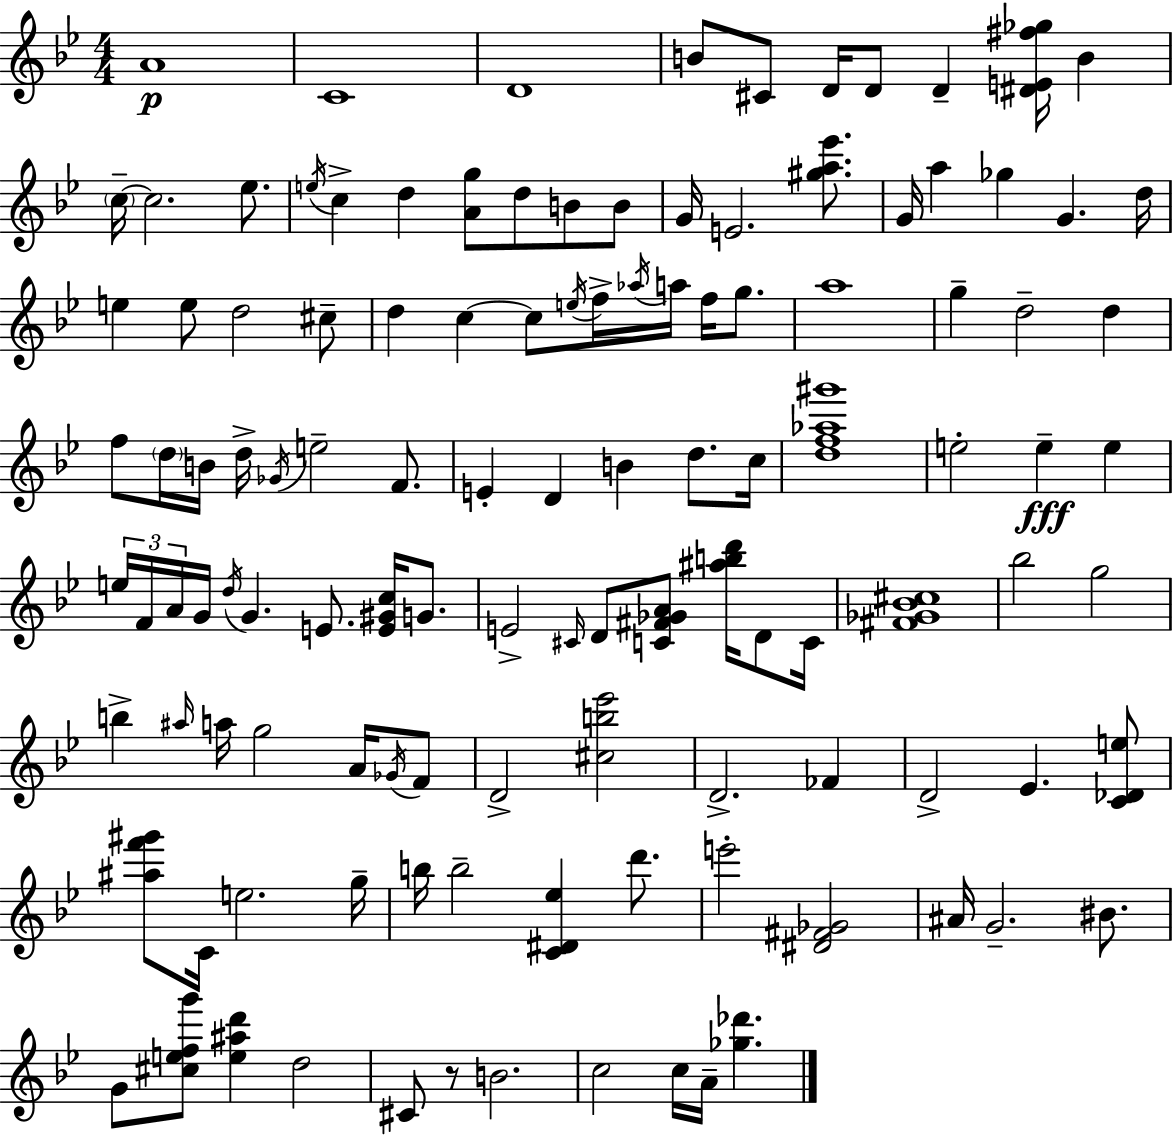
A4/w C4/w D4/w B4/e C#4/e D4/s D4/e D4/q [D#4,E4,F#5,Gb5]/s B4/q C5/s C5/h. Eb5/e. {E5/s} C5/q D5/q [A4,G5]/e D5/e B4/e B4/e G4/s E4/h. [G#5,A5,Eb6]/e. G4/s A5/q Gb5/q G4/q. D5/s E5/q E5/e D5/h C#5/e D5/q C5/q C5/e {E5/s} F5/s {Ab5/s} A5/s F5/s G5/e. A5/w G5/q D5/h D5/q F5/e D5/s B4/s D5/s {Gb4/s} E5/h F4/e. E4/q D4/q B4/q D5/e. C5/s [D5,F5,Ab5,G#6]/w E5/h E5/q E5/q 3(E5/s F4/s A4/s) G4/s {D5/s} G4/q. E4/e. [E4,G#4,C5]/s G4/e. E4/h {C#4/s} D4/e [C4,F#4,Gb4,A4]/e [A#5,B5,D6]/s D4/e C4/s [F#4,Gb4,Bb4,C#5]/w Bb5/h G5/h B5/q {A#5/s} A5/s G5/h A4/s {Gb4/s} F4/e D4/h [C#5,B5,Eb6]/h D4/h. Fb4/q D4/h Eb4/q. [C4,Db4,E5]/e [A#5,F6,G#6]/e C4/s E5/h. G5/s B5/s B5/h [C4,D#4,Eb5]/q D6/e. E6/h [D#4,F#4,Gb4]/h A#4/s G4/h. B#4/e. G4/e [C#5,E5,F5,G6]/e [E5,A#5,D6]/q D5/h C#4/e R/e B4/h. C5/h C5/s A4/s [Gb5,Db6]/q.